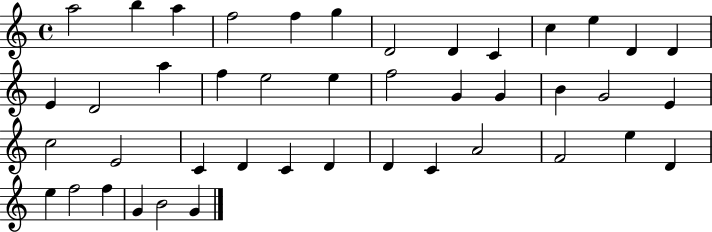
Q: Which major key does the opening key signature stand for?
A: C major